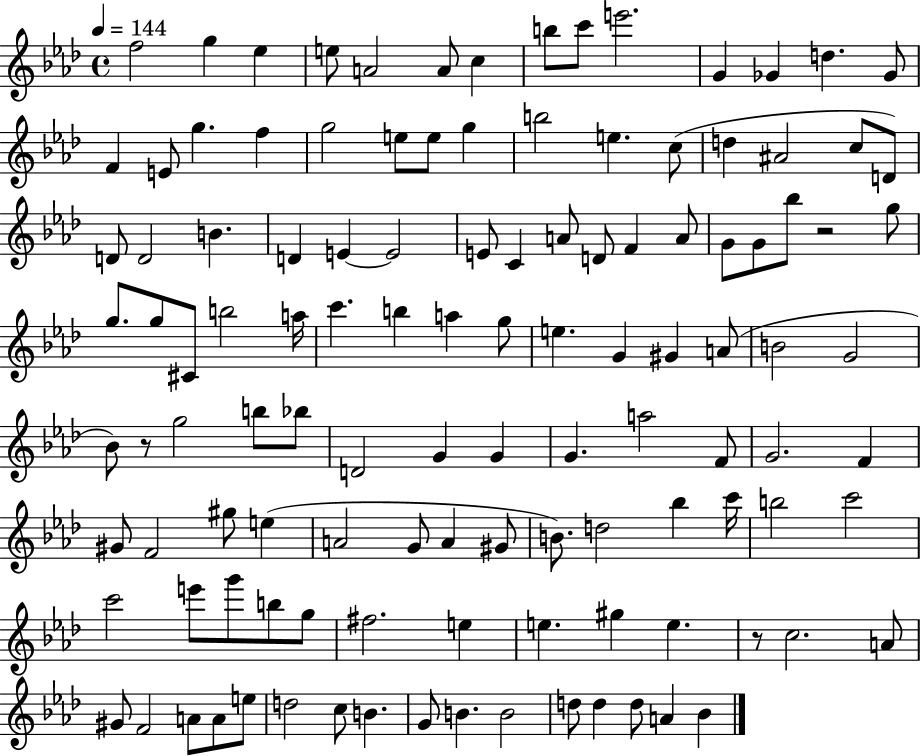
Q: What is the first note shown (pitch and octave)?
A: F5